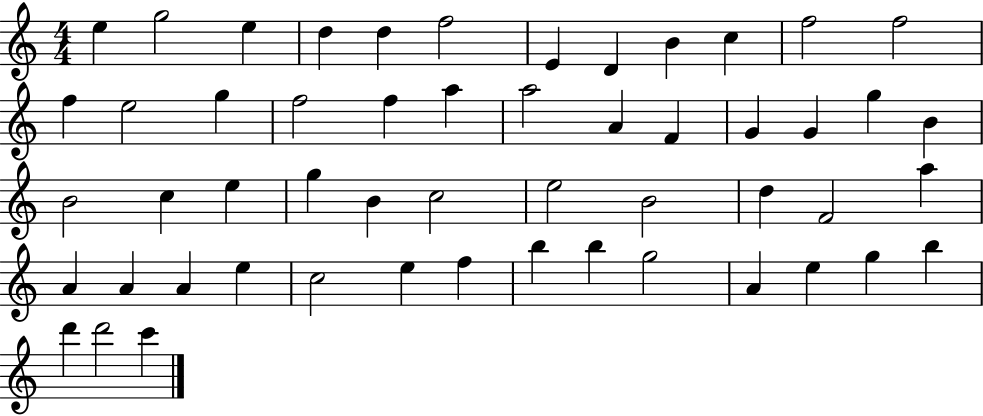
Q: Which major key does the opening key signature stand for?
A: C major